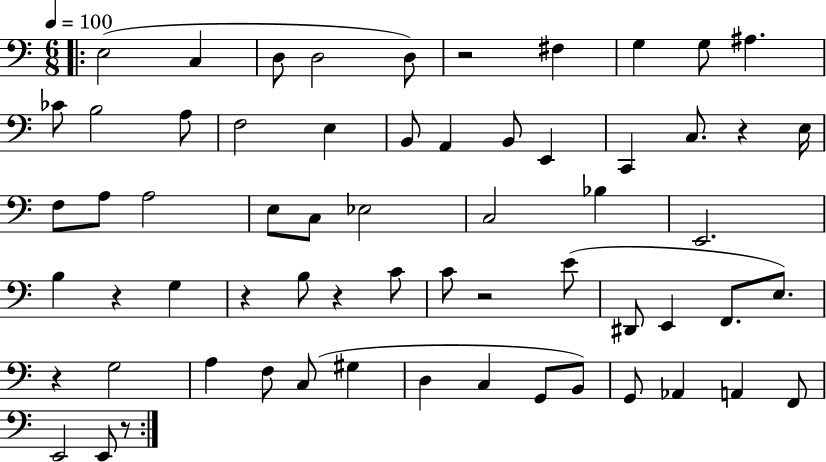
E3/h C3/q D3/e D3/h D3/e R/h F#3/q G3/q G3/e A#3/q. Cb4/e B3/h A3/e F3/h E3/q B2/e A2/q B2/e E2/q C2/q C3/e. R/q E3/s F3/e A3/e A3/h E3/e C3/e Eb3/h C3/h Bb3/q E2/h. B3/q R/q G3/q R/q B3/e R/q C4/e C4/e R/h E4/e D#2/e E2/q F2/e. E3/e. R/q G3/h A3/q F3/e C3/e G#3/q D3/q C3/q G2/e B2/e G2/e Ab2/q A2/q F2/e E2/h E2/e R/e